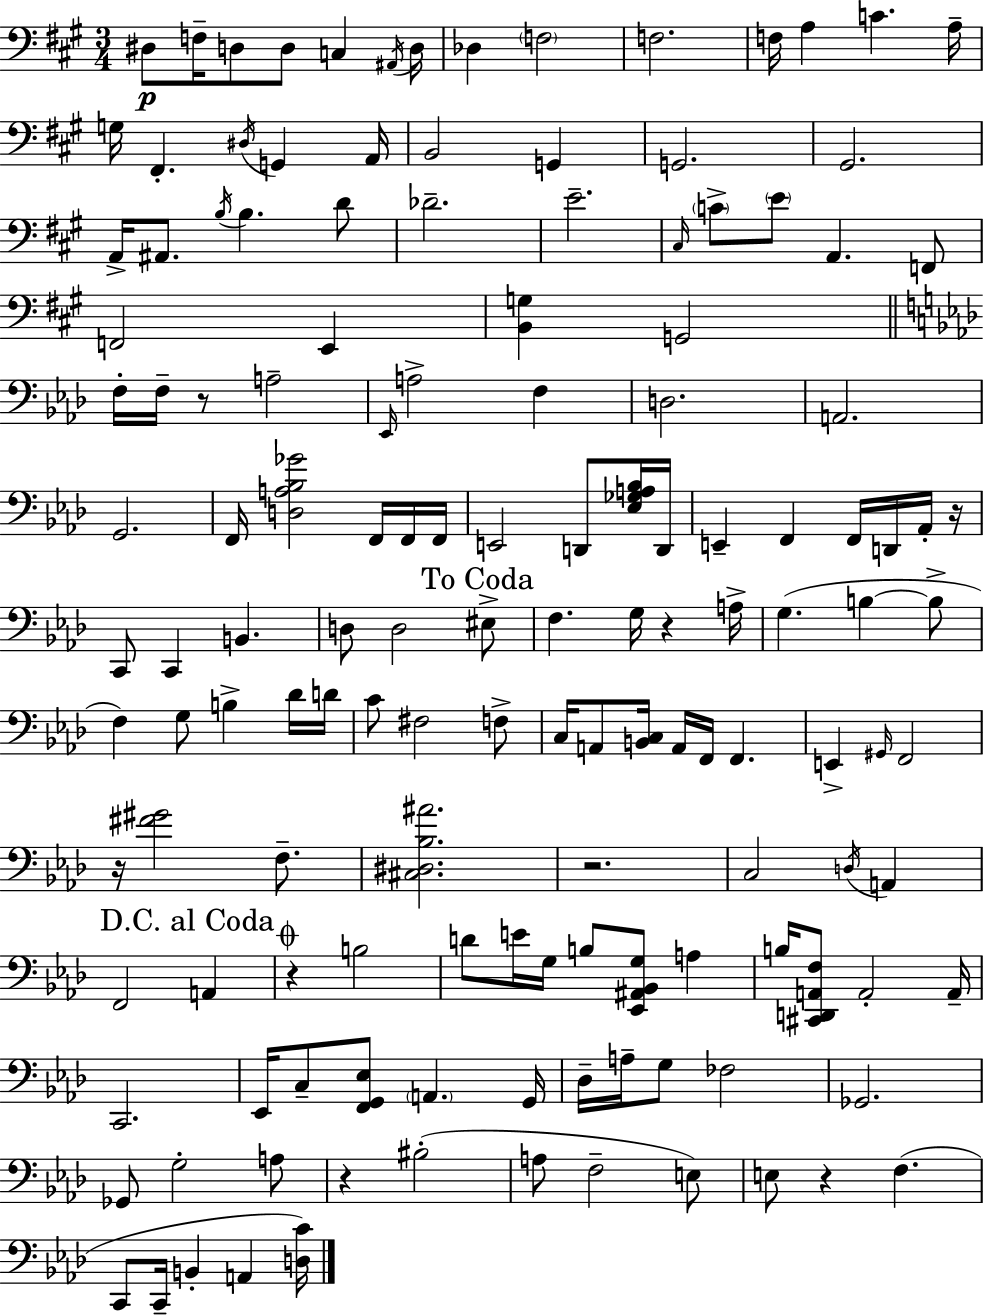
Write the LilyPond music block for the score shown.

{
  \clef bass
  \numericTimeSignature
  \time 3/4
  \key a \major
  dis8\p f16-- d8 d8 c4 \acciaccatura { ais,16 } d16 | des4 \parenthesize f2 | f2. | f16 a4 c'4. a16-- | \break g16 fis,4.-. \acciaccatura { dis16 } g,4 a,16 | b,2 g,4 | g,2. | gis,2. | \break a,16-> ais,8. \acciaccatura { b16 } b4. d'8 | des'2.-- | e'2.-- | \grace { cis16 } \parenthesize c'8-> \parenthesize e'8 a,4. f,8 | \break f,2 e,4 | <b, g>4 g,2 | \bar "||" \break \key f \minor f16-. f16-- r8 a2-- | \grace { ees,16 } a2-> f4 | d2. | a,2. | \break g,2. | f,16 <d a bes ges'>2 f,16 f,16 f,16 | e,2 d,8 <ees ges a bes>16 d,16 | e,4-- f,4 f,16 d,16 aes,16-. r16 | \break c,8 c,4 b,4. | d8 d2 eis8-> | \once \override Score.RehearsalMark.break-visibility = #begin-of-line-invisible \once \override Score.RehearsalMark.self-alignment-X = #RIGHT \mark "To Coda" f4. g16 r4 a16-> | g4.( b4~ b8-> | \break f4) g8 b4-> des'16 d'16 | c'8 fis2 f8-> | c16 a,8 <b, c>16 a,16 f,16 f,4. | e,4-> \grace { gis,16 } f,2 | \break r16 <fis' gis'>2 f8.-- | <cis dis bes ais'>2. | r2. | c2 \acciaccatura { d16 } a,4 | \break f,2 a,4 | \once \override Score.RehearsalMark.break-visibility = #begin-of-line-invisible \once \override Score.RehearsalMark.self-alignment-X = #RIGHT \mark "D.C. al Coda" <>^\markup { \musicglyph "scripts.coda" } r4 b2 | d'8 e'16 g16 b8 <ees, ais, bes, g>8 a4 | b16 <cis, d, a, f>8 a,2-. a,16-- | \break c,2. | ees,16 c8-- <f, g, ees>8 \parenthesize a,4. g,16 | des16-- a16-- g8 fes2 | ges,2. | \break ges,8 g2-. a8 | r4 bis2-.( | a8 f2-- e8) | e8 r4 f4.( | \break c,8 c,16-- b,4-. a,4 <d c'>16) | \bar "|."
}